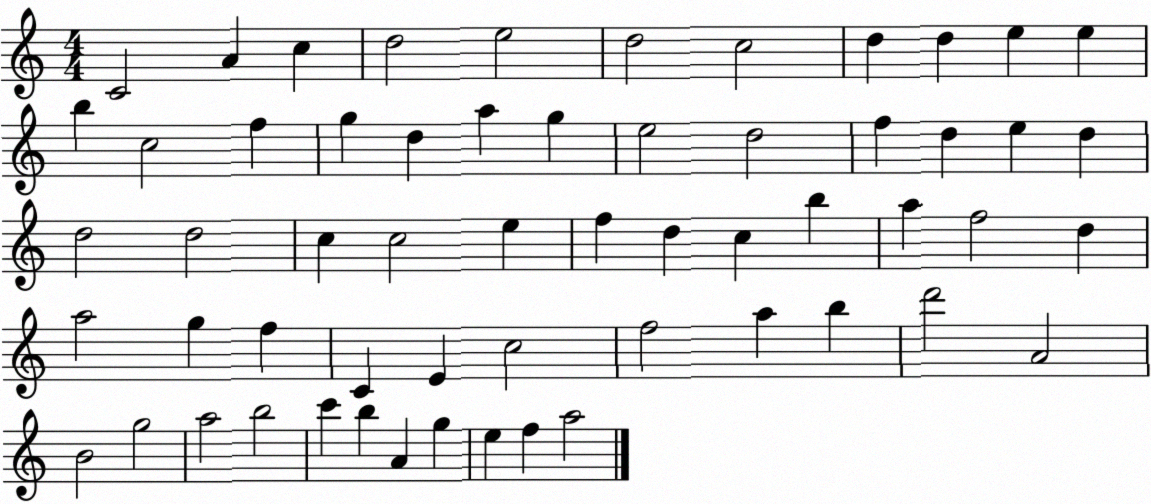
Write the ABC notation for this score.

X:1
T:
M:4/4
L:1/8
K:C
C4 A2 c2 | d4 e4 | d4 c4 | d2 d2 e2 e2 |
b2 c4 f2 | g2 d2 a2 g2 | e4 d4 | f2 d2 e2 d2 |
d4 d4 | c2 c4 e2 | f2 d2 c2 b2 | a2 f4 d2 |
a4 g2 f2 | C2 E2 c4 | f4 a2 b2 | d'4 A4 |
B4 g4 | a4 b4 | c'2 b2 A2 g2 | e2 f2 a4 |]